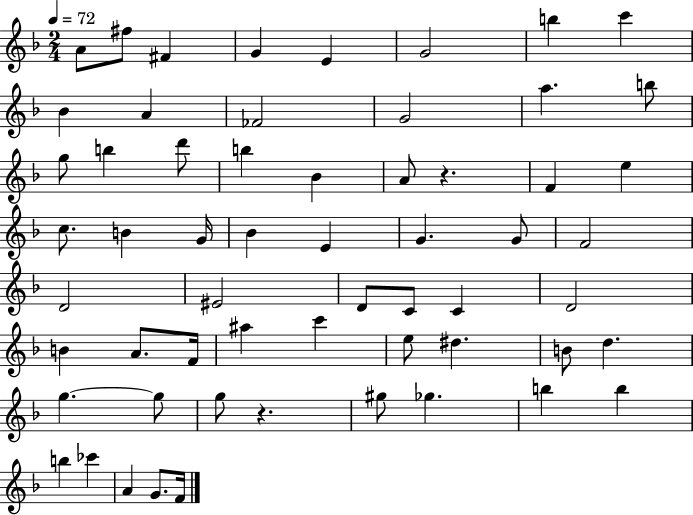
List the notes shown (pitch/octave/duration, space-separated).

A4/e F#5/e F#4/q G4/q E4/q G4/h B5/q C6/q Bb4/q A4/q Fb4/h G4/h A5/q. B5/e G5/e B5/q D6/e B5/q Bb4/q A4/e R/q. F4/q E5/q C5/e. B4/q G4/s Bb4/q E4/q G4/q. G4/e F4/h D4/h E#4/h D4/e C4/e C4/q D4/h B4/q A4/e. F4/s A#5/q C6/q E5/e D#5/q. B4/e D5/q. G5/q. G5/e G5/e R/q. G#5/e Gb5/q. B5/q B5/q B5/q Cb6/q A4/q G4/e. F4/s